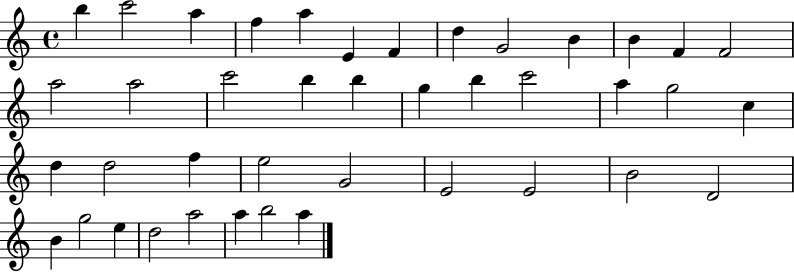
B5/q C6/h A5/q F5/q A5/q E4/q F4/q D5/q G4/h B4/q B4/q F4/q F4/h A5/h A5/h C6/h B5/q B5/q G5/q B5/q C6/h A5/q G5/h C5/q D5/q D5/h F5/q E5/h G4/h E4/h E4/h B4/h D4/h B4/q G5/h E5/q D5/h A5/h A5/q B5/h A5/q